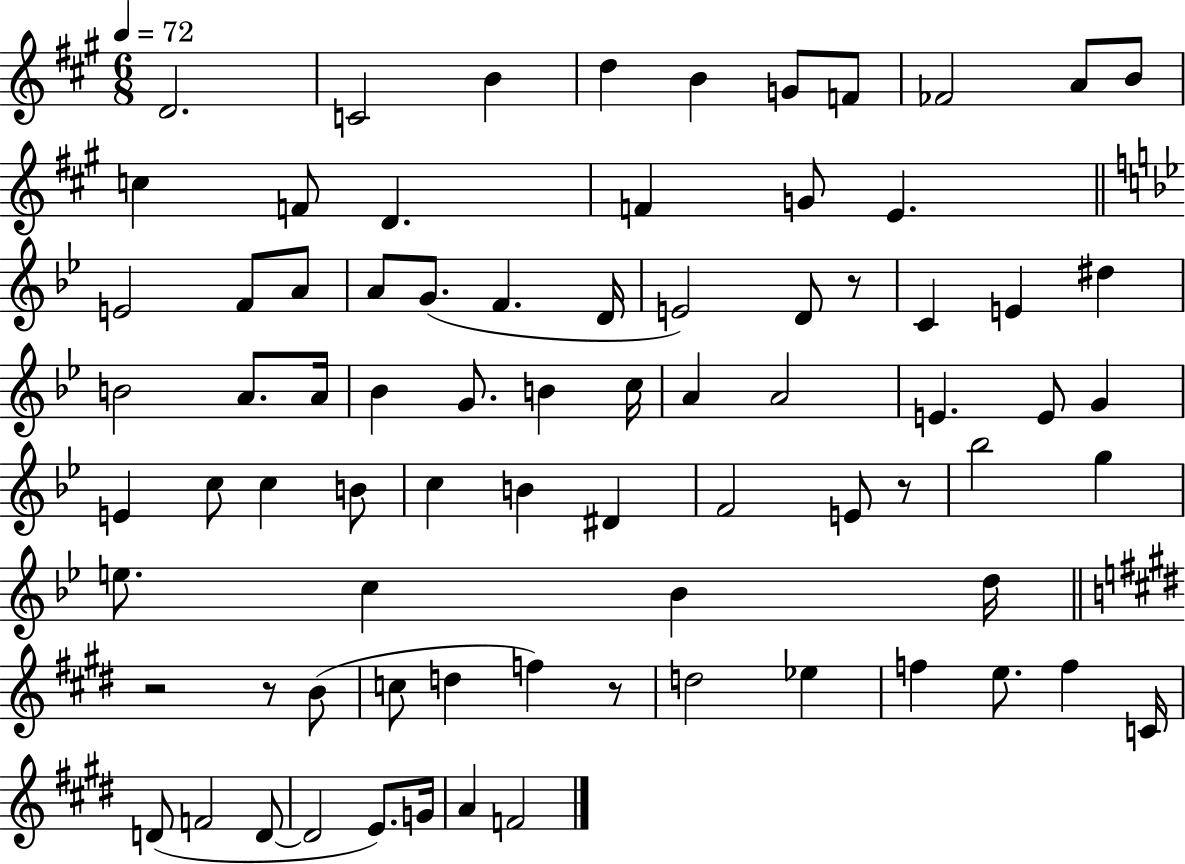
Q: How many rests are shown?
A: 5